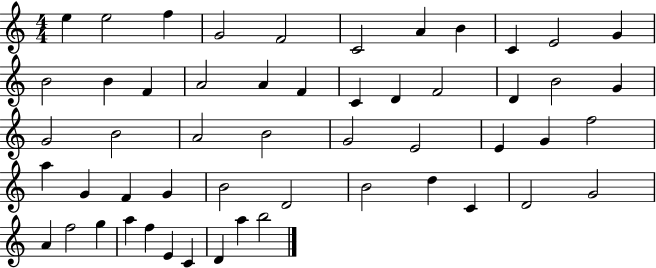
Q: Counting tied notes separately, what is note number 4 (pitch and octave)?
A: G4